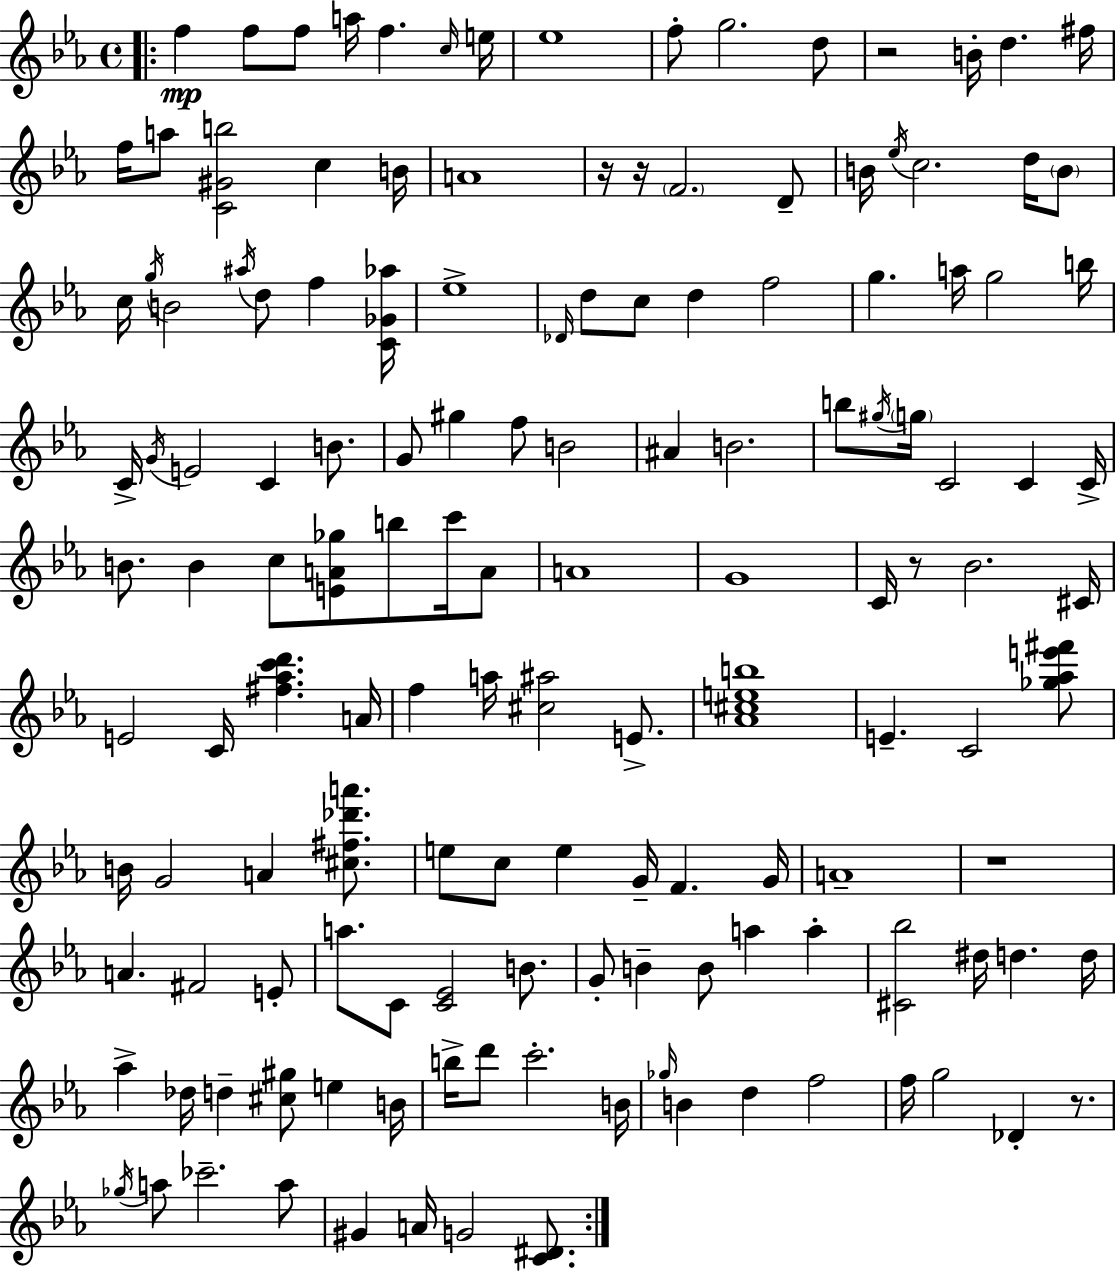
{
  \clef treble
  \time 4/4
  \defaultTimeSignature
  \key ees \major
  \repeat volta 2 { \bar ".|:" f''4\mp f''8 f''8 a''16 f''4. \grace { c''16 } e''16 | ees''1 | f''8-. g''2. d''8 | r2 b'16-. d''4. fis''16 | \break f''16 a''8 <c' gis' b''>2 c''4 b'16 | a'1 | r16 r16 \parenthesize f'2. d'8-- | b'16 \acciaccatura { ees''16 } c''2. d''16 \parenthesize b'8 | \break c''16 \acciaccatura { g''16 } b'2 \acciaccatura { ais''16 } d''8 f''4 <c' ges' aes''>16 | ees''1-> | \grace { des'16 } d''8 c''8 d''4 f''2 | g''4. a''16 g''2 b''16 | \break c'16-> \acciaccatura { g'16 } e'2 c'4 b'8. | g'8 gis''4 f''8 b'2 | ais'4 b'2. | b''8 \acciaccatura { gis''16 } \parenthesize g''16 c'2 c'4 c'16-> | \break b'8. b'4 c''8 <e' a' ges''>8 b''8 c'''16 a'8 | a'1 | g'1 | c'16 r8 bes'2. cis'16 | \break e'2 c'16 <fis'' aes'' c''' d'''>4. a'16 | f''4 a''16 <cis'' ais''>2 e'8.-> | <aes' cis'' e'' b''>1 | e'4.-- c'2 <ges'' aes'' e''' fis'''>8 | \break b'16 g'2 a'4 <cis'' fis'' des''' a'''>8. | e''8 c''8 e''4 g'16-- f'4. g'16 | a'1-- | r1 | \break a'4. fis'2 e'8-. | a''8. c'8 <c' ees'>2 b'8. | g'8-. b'4-- b'8 a''4 a''4-. | <cis' bes''>2 dis''16 d''4. d''16 | \break aes''4-> des''16 d''4-- <cis'' gis''>8 e''4 b'16 | b''16-> d'''8 c'''2.-. b'16 | \grace { ges''16 } b'4 d''4 f''2 | f''16 g''2 des'4-. r8. | \break \acciaccatura { ges''16 } a''8 ces'''2.-- a''8 | gis'4 a'16 g'2 <c' dis'>8. | }
}